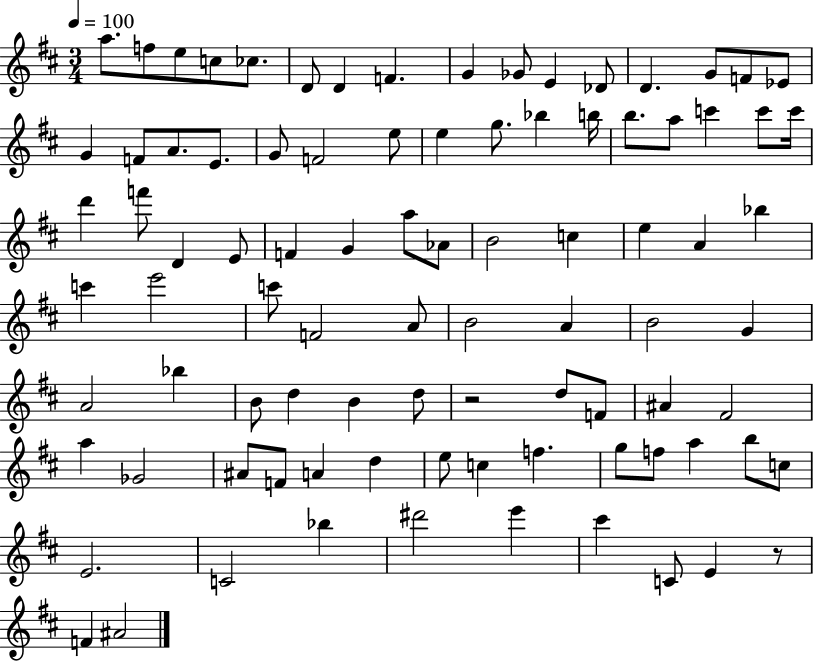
{
  \clef treble
  \numericTimeSignature
  \time 3/4
  \key d \major
  \tempo 4 = 100
  a''8. f''8 e''8 c''8 ces''8. | d'8 d'4 f'4. | g'4 ges'8 e'4 des'8 | d'4. g'8 f'8 ees'8 | \break g'4 f'8 a'8. e'8. | g'8 f'2 e''8 | e''4 g''8. bes''4 b''16 | b''8. a''8 c'''4 c'''8 c'''16 | \break d'''4 f'''8 d'4 e'8 | f'4 g'4 a''8 aes'8 | b'2 c''4 | e''4 a'4 bes''4 | \break c'''4 e'''2 | c'''8 f'2 a'8 | b'2 a'4 | b'2 g'4 | \break a'2 bes''4 | b'8 d''4 b'4 d''8 | r2 d''8 f'8 | ais'4 fis'2 | \break a''4 ges'2 | ais'8 f'8 a'4 d''4 | e''8 c''4 f''4. | g''8 f''8 a''4 b''8 c''8 | \break e'2. | c'2 bes''4 | dis'''2 e'''4 | cis'''4 c'8 e'4 r8 | \break f'4 ais'2 | \bar "|."
}